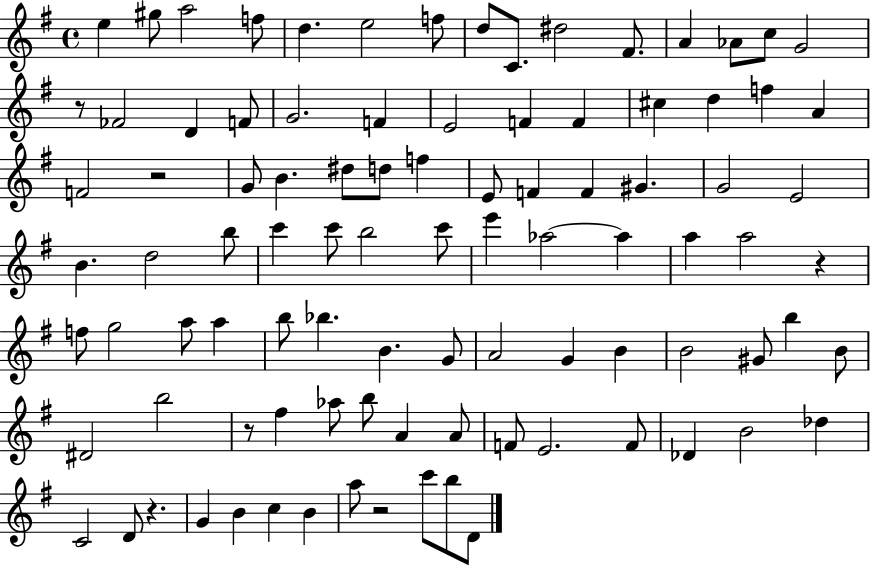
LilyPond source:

{
  \clef treble
  \time 4/4
  \defaultTimeSignature
  \key g \major
  e''4 gis''8 a''2 f''8 | d''4. e''2 f''8 | d''8 c'8. dis''2 fis'8. | a'4 aes'8 c''8 g'2 | \break r8 fes'2 d'4 f'8 | g'2. f'4 | e'2 f'4 f'4 | cis''4 d''4 f''4 a'4 | \break f'2 r2 | g'8 b'4. dis''8 d''8 f''4 | e'8 f'4 f'4 gis'4. | g'2 e'2 | \break b'4. d''2 b''8 | c'''4 c'''8 b''2 c'''8 | e'''4 aes''2~ aes''4 | a''4 a''2 r4 | \break f''8 g''2 a''8 a''4 | b''8 bes''4. b'4. g'8 | a'2 g'4 b'4 | b'2 gis'8 b''4 b'8 | \break dis'2 b''2 | r8 fis''4 aes''8 b''8 a'4 a'8 | f'8 e'2. f'8 | des'4 b'2 des''4 | \break c'2 d'8 r4. | g'4 b'4 c''4 b'4 | a''8 r2 c'''8 b''8 d'8 | \bar "|."
}